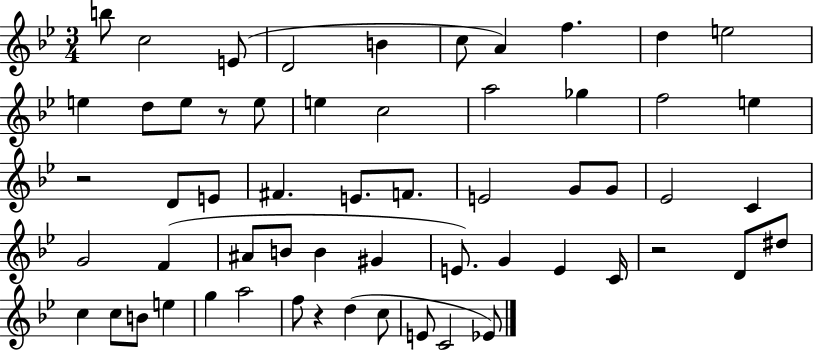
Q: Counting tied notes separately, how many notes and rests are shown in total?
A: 58